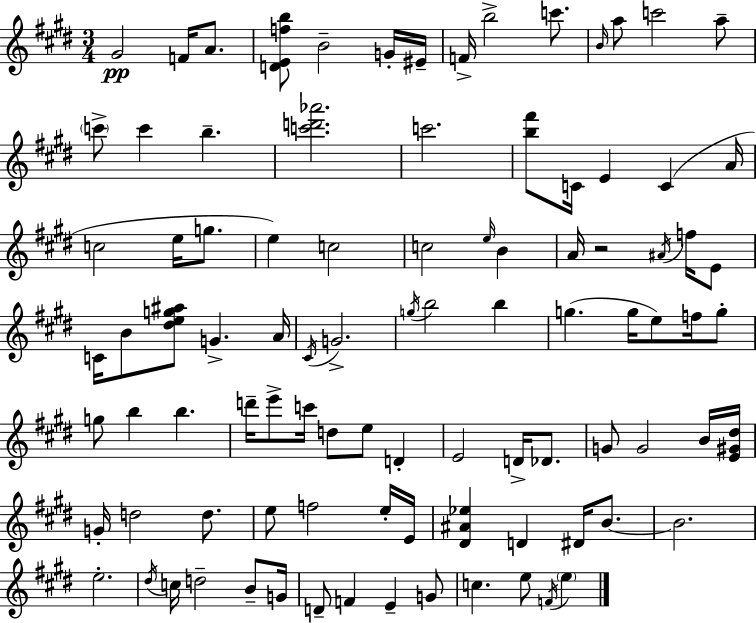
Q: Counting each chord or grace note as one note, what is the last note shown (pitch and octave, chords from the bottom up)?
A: E5